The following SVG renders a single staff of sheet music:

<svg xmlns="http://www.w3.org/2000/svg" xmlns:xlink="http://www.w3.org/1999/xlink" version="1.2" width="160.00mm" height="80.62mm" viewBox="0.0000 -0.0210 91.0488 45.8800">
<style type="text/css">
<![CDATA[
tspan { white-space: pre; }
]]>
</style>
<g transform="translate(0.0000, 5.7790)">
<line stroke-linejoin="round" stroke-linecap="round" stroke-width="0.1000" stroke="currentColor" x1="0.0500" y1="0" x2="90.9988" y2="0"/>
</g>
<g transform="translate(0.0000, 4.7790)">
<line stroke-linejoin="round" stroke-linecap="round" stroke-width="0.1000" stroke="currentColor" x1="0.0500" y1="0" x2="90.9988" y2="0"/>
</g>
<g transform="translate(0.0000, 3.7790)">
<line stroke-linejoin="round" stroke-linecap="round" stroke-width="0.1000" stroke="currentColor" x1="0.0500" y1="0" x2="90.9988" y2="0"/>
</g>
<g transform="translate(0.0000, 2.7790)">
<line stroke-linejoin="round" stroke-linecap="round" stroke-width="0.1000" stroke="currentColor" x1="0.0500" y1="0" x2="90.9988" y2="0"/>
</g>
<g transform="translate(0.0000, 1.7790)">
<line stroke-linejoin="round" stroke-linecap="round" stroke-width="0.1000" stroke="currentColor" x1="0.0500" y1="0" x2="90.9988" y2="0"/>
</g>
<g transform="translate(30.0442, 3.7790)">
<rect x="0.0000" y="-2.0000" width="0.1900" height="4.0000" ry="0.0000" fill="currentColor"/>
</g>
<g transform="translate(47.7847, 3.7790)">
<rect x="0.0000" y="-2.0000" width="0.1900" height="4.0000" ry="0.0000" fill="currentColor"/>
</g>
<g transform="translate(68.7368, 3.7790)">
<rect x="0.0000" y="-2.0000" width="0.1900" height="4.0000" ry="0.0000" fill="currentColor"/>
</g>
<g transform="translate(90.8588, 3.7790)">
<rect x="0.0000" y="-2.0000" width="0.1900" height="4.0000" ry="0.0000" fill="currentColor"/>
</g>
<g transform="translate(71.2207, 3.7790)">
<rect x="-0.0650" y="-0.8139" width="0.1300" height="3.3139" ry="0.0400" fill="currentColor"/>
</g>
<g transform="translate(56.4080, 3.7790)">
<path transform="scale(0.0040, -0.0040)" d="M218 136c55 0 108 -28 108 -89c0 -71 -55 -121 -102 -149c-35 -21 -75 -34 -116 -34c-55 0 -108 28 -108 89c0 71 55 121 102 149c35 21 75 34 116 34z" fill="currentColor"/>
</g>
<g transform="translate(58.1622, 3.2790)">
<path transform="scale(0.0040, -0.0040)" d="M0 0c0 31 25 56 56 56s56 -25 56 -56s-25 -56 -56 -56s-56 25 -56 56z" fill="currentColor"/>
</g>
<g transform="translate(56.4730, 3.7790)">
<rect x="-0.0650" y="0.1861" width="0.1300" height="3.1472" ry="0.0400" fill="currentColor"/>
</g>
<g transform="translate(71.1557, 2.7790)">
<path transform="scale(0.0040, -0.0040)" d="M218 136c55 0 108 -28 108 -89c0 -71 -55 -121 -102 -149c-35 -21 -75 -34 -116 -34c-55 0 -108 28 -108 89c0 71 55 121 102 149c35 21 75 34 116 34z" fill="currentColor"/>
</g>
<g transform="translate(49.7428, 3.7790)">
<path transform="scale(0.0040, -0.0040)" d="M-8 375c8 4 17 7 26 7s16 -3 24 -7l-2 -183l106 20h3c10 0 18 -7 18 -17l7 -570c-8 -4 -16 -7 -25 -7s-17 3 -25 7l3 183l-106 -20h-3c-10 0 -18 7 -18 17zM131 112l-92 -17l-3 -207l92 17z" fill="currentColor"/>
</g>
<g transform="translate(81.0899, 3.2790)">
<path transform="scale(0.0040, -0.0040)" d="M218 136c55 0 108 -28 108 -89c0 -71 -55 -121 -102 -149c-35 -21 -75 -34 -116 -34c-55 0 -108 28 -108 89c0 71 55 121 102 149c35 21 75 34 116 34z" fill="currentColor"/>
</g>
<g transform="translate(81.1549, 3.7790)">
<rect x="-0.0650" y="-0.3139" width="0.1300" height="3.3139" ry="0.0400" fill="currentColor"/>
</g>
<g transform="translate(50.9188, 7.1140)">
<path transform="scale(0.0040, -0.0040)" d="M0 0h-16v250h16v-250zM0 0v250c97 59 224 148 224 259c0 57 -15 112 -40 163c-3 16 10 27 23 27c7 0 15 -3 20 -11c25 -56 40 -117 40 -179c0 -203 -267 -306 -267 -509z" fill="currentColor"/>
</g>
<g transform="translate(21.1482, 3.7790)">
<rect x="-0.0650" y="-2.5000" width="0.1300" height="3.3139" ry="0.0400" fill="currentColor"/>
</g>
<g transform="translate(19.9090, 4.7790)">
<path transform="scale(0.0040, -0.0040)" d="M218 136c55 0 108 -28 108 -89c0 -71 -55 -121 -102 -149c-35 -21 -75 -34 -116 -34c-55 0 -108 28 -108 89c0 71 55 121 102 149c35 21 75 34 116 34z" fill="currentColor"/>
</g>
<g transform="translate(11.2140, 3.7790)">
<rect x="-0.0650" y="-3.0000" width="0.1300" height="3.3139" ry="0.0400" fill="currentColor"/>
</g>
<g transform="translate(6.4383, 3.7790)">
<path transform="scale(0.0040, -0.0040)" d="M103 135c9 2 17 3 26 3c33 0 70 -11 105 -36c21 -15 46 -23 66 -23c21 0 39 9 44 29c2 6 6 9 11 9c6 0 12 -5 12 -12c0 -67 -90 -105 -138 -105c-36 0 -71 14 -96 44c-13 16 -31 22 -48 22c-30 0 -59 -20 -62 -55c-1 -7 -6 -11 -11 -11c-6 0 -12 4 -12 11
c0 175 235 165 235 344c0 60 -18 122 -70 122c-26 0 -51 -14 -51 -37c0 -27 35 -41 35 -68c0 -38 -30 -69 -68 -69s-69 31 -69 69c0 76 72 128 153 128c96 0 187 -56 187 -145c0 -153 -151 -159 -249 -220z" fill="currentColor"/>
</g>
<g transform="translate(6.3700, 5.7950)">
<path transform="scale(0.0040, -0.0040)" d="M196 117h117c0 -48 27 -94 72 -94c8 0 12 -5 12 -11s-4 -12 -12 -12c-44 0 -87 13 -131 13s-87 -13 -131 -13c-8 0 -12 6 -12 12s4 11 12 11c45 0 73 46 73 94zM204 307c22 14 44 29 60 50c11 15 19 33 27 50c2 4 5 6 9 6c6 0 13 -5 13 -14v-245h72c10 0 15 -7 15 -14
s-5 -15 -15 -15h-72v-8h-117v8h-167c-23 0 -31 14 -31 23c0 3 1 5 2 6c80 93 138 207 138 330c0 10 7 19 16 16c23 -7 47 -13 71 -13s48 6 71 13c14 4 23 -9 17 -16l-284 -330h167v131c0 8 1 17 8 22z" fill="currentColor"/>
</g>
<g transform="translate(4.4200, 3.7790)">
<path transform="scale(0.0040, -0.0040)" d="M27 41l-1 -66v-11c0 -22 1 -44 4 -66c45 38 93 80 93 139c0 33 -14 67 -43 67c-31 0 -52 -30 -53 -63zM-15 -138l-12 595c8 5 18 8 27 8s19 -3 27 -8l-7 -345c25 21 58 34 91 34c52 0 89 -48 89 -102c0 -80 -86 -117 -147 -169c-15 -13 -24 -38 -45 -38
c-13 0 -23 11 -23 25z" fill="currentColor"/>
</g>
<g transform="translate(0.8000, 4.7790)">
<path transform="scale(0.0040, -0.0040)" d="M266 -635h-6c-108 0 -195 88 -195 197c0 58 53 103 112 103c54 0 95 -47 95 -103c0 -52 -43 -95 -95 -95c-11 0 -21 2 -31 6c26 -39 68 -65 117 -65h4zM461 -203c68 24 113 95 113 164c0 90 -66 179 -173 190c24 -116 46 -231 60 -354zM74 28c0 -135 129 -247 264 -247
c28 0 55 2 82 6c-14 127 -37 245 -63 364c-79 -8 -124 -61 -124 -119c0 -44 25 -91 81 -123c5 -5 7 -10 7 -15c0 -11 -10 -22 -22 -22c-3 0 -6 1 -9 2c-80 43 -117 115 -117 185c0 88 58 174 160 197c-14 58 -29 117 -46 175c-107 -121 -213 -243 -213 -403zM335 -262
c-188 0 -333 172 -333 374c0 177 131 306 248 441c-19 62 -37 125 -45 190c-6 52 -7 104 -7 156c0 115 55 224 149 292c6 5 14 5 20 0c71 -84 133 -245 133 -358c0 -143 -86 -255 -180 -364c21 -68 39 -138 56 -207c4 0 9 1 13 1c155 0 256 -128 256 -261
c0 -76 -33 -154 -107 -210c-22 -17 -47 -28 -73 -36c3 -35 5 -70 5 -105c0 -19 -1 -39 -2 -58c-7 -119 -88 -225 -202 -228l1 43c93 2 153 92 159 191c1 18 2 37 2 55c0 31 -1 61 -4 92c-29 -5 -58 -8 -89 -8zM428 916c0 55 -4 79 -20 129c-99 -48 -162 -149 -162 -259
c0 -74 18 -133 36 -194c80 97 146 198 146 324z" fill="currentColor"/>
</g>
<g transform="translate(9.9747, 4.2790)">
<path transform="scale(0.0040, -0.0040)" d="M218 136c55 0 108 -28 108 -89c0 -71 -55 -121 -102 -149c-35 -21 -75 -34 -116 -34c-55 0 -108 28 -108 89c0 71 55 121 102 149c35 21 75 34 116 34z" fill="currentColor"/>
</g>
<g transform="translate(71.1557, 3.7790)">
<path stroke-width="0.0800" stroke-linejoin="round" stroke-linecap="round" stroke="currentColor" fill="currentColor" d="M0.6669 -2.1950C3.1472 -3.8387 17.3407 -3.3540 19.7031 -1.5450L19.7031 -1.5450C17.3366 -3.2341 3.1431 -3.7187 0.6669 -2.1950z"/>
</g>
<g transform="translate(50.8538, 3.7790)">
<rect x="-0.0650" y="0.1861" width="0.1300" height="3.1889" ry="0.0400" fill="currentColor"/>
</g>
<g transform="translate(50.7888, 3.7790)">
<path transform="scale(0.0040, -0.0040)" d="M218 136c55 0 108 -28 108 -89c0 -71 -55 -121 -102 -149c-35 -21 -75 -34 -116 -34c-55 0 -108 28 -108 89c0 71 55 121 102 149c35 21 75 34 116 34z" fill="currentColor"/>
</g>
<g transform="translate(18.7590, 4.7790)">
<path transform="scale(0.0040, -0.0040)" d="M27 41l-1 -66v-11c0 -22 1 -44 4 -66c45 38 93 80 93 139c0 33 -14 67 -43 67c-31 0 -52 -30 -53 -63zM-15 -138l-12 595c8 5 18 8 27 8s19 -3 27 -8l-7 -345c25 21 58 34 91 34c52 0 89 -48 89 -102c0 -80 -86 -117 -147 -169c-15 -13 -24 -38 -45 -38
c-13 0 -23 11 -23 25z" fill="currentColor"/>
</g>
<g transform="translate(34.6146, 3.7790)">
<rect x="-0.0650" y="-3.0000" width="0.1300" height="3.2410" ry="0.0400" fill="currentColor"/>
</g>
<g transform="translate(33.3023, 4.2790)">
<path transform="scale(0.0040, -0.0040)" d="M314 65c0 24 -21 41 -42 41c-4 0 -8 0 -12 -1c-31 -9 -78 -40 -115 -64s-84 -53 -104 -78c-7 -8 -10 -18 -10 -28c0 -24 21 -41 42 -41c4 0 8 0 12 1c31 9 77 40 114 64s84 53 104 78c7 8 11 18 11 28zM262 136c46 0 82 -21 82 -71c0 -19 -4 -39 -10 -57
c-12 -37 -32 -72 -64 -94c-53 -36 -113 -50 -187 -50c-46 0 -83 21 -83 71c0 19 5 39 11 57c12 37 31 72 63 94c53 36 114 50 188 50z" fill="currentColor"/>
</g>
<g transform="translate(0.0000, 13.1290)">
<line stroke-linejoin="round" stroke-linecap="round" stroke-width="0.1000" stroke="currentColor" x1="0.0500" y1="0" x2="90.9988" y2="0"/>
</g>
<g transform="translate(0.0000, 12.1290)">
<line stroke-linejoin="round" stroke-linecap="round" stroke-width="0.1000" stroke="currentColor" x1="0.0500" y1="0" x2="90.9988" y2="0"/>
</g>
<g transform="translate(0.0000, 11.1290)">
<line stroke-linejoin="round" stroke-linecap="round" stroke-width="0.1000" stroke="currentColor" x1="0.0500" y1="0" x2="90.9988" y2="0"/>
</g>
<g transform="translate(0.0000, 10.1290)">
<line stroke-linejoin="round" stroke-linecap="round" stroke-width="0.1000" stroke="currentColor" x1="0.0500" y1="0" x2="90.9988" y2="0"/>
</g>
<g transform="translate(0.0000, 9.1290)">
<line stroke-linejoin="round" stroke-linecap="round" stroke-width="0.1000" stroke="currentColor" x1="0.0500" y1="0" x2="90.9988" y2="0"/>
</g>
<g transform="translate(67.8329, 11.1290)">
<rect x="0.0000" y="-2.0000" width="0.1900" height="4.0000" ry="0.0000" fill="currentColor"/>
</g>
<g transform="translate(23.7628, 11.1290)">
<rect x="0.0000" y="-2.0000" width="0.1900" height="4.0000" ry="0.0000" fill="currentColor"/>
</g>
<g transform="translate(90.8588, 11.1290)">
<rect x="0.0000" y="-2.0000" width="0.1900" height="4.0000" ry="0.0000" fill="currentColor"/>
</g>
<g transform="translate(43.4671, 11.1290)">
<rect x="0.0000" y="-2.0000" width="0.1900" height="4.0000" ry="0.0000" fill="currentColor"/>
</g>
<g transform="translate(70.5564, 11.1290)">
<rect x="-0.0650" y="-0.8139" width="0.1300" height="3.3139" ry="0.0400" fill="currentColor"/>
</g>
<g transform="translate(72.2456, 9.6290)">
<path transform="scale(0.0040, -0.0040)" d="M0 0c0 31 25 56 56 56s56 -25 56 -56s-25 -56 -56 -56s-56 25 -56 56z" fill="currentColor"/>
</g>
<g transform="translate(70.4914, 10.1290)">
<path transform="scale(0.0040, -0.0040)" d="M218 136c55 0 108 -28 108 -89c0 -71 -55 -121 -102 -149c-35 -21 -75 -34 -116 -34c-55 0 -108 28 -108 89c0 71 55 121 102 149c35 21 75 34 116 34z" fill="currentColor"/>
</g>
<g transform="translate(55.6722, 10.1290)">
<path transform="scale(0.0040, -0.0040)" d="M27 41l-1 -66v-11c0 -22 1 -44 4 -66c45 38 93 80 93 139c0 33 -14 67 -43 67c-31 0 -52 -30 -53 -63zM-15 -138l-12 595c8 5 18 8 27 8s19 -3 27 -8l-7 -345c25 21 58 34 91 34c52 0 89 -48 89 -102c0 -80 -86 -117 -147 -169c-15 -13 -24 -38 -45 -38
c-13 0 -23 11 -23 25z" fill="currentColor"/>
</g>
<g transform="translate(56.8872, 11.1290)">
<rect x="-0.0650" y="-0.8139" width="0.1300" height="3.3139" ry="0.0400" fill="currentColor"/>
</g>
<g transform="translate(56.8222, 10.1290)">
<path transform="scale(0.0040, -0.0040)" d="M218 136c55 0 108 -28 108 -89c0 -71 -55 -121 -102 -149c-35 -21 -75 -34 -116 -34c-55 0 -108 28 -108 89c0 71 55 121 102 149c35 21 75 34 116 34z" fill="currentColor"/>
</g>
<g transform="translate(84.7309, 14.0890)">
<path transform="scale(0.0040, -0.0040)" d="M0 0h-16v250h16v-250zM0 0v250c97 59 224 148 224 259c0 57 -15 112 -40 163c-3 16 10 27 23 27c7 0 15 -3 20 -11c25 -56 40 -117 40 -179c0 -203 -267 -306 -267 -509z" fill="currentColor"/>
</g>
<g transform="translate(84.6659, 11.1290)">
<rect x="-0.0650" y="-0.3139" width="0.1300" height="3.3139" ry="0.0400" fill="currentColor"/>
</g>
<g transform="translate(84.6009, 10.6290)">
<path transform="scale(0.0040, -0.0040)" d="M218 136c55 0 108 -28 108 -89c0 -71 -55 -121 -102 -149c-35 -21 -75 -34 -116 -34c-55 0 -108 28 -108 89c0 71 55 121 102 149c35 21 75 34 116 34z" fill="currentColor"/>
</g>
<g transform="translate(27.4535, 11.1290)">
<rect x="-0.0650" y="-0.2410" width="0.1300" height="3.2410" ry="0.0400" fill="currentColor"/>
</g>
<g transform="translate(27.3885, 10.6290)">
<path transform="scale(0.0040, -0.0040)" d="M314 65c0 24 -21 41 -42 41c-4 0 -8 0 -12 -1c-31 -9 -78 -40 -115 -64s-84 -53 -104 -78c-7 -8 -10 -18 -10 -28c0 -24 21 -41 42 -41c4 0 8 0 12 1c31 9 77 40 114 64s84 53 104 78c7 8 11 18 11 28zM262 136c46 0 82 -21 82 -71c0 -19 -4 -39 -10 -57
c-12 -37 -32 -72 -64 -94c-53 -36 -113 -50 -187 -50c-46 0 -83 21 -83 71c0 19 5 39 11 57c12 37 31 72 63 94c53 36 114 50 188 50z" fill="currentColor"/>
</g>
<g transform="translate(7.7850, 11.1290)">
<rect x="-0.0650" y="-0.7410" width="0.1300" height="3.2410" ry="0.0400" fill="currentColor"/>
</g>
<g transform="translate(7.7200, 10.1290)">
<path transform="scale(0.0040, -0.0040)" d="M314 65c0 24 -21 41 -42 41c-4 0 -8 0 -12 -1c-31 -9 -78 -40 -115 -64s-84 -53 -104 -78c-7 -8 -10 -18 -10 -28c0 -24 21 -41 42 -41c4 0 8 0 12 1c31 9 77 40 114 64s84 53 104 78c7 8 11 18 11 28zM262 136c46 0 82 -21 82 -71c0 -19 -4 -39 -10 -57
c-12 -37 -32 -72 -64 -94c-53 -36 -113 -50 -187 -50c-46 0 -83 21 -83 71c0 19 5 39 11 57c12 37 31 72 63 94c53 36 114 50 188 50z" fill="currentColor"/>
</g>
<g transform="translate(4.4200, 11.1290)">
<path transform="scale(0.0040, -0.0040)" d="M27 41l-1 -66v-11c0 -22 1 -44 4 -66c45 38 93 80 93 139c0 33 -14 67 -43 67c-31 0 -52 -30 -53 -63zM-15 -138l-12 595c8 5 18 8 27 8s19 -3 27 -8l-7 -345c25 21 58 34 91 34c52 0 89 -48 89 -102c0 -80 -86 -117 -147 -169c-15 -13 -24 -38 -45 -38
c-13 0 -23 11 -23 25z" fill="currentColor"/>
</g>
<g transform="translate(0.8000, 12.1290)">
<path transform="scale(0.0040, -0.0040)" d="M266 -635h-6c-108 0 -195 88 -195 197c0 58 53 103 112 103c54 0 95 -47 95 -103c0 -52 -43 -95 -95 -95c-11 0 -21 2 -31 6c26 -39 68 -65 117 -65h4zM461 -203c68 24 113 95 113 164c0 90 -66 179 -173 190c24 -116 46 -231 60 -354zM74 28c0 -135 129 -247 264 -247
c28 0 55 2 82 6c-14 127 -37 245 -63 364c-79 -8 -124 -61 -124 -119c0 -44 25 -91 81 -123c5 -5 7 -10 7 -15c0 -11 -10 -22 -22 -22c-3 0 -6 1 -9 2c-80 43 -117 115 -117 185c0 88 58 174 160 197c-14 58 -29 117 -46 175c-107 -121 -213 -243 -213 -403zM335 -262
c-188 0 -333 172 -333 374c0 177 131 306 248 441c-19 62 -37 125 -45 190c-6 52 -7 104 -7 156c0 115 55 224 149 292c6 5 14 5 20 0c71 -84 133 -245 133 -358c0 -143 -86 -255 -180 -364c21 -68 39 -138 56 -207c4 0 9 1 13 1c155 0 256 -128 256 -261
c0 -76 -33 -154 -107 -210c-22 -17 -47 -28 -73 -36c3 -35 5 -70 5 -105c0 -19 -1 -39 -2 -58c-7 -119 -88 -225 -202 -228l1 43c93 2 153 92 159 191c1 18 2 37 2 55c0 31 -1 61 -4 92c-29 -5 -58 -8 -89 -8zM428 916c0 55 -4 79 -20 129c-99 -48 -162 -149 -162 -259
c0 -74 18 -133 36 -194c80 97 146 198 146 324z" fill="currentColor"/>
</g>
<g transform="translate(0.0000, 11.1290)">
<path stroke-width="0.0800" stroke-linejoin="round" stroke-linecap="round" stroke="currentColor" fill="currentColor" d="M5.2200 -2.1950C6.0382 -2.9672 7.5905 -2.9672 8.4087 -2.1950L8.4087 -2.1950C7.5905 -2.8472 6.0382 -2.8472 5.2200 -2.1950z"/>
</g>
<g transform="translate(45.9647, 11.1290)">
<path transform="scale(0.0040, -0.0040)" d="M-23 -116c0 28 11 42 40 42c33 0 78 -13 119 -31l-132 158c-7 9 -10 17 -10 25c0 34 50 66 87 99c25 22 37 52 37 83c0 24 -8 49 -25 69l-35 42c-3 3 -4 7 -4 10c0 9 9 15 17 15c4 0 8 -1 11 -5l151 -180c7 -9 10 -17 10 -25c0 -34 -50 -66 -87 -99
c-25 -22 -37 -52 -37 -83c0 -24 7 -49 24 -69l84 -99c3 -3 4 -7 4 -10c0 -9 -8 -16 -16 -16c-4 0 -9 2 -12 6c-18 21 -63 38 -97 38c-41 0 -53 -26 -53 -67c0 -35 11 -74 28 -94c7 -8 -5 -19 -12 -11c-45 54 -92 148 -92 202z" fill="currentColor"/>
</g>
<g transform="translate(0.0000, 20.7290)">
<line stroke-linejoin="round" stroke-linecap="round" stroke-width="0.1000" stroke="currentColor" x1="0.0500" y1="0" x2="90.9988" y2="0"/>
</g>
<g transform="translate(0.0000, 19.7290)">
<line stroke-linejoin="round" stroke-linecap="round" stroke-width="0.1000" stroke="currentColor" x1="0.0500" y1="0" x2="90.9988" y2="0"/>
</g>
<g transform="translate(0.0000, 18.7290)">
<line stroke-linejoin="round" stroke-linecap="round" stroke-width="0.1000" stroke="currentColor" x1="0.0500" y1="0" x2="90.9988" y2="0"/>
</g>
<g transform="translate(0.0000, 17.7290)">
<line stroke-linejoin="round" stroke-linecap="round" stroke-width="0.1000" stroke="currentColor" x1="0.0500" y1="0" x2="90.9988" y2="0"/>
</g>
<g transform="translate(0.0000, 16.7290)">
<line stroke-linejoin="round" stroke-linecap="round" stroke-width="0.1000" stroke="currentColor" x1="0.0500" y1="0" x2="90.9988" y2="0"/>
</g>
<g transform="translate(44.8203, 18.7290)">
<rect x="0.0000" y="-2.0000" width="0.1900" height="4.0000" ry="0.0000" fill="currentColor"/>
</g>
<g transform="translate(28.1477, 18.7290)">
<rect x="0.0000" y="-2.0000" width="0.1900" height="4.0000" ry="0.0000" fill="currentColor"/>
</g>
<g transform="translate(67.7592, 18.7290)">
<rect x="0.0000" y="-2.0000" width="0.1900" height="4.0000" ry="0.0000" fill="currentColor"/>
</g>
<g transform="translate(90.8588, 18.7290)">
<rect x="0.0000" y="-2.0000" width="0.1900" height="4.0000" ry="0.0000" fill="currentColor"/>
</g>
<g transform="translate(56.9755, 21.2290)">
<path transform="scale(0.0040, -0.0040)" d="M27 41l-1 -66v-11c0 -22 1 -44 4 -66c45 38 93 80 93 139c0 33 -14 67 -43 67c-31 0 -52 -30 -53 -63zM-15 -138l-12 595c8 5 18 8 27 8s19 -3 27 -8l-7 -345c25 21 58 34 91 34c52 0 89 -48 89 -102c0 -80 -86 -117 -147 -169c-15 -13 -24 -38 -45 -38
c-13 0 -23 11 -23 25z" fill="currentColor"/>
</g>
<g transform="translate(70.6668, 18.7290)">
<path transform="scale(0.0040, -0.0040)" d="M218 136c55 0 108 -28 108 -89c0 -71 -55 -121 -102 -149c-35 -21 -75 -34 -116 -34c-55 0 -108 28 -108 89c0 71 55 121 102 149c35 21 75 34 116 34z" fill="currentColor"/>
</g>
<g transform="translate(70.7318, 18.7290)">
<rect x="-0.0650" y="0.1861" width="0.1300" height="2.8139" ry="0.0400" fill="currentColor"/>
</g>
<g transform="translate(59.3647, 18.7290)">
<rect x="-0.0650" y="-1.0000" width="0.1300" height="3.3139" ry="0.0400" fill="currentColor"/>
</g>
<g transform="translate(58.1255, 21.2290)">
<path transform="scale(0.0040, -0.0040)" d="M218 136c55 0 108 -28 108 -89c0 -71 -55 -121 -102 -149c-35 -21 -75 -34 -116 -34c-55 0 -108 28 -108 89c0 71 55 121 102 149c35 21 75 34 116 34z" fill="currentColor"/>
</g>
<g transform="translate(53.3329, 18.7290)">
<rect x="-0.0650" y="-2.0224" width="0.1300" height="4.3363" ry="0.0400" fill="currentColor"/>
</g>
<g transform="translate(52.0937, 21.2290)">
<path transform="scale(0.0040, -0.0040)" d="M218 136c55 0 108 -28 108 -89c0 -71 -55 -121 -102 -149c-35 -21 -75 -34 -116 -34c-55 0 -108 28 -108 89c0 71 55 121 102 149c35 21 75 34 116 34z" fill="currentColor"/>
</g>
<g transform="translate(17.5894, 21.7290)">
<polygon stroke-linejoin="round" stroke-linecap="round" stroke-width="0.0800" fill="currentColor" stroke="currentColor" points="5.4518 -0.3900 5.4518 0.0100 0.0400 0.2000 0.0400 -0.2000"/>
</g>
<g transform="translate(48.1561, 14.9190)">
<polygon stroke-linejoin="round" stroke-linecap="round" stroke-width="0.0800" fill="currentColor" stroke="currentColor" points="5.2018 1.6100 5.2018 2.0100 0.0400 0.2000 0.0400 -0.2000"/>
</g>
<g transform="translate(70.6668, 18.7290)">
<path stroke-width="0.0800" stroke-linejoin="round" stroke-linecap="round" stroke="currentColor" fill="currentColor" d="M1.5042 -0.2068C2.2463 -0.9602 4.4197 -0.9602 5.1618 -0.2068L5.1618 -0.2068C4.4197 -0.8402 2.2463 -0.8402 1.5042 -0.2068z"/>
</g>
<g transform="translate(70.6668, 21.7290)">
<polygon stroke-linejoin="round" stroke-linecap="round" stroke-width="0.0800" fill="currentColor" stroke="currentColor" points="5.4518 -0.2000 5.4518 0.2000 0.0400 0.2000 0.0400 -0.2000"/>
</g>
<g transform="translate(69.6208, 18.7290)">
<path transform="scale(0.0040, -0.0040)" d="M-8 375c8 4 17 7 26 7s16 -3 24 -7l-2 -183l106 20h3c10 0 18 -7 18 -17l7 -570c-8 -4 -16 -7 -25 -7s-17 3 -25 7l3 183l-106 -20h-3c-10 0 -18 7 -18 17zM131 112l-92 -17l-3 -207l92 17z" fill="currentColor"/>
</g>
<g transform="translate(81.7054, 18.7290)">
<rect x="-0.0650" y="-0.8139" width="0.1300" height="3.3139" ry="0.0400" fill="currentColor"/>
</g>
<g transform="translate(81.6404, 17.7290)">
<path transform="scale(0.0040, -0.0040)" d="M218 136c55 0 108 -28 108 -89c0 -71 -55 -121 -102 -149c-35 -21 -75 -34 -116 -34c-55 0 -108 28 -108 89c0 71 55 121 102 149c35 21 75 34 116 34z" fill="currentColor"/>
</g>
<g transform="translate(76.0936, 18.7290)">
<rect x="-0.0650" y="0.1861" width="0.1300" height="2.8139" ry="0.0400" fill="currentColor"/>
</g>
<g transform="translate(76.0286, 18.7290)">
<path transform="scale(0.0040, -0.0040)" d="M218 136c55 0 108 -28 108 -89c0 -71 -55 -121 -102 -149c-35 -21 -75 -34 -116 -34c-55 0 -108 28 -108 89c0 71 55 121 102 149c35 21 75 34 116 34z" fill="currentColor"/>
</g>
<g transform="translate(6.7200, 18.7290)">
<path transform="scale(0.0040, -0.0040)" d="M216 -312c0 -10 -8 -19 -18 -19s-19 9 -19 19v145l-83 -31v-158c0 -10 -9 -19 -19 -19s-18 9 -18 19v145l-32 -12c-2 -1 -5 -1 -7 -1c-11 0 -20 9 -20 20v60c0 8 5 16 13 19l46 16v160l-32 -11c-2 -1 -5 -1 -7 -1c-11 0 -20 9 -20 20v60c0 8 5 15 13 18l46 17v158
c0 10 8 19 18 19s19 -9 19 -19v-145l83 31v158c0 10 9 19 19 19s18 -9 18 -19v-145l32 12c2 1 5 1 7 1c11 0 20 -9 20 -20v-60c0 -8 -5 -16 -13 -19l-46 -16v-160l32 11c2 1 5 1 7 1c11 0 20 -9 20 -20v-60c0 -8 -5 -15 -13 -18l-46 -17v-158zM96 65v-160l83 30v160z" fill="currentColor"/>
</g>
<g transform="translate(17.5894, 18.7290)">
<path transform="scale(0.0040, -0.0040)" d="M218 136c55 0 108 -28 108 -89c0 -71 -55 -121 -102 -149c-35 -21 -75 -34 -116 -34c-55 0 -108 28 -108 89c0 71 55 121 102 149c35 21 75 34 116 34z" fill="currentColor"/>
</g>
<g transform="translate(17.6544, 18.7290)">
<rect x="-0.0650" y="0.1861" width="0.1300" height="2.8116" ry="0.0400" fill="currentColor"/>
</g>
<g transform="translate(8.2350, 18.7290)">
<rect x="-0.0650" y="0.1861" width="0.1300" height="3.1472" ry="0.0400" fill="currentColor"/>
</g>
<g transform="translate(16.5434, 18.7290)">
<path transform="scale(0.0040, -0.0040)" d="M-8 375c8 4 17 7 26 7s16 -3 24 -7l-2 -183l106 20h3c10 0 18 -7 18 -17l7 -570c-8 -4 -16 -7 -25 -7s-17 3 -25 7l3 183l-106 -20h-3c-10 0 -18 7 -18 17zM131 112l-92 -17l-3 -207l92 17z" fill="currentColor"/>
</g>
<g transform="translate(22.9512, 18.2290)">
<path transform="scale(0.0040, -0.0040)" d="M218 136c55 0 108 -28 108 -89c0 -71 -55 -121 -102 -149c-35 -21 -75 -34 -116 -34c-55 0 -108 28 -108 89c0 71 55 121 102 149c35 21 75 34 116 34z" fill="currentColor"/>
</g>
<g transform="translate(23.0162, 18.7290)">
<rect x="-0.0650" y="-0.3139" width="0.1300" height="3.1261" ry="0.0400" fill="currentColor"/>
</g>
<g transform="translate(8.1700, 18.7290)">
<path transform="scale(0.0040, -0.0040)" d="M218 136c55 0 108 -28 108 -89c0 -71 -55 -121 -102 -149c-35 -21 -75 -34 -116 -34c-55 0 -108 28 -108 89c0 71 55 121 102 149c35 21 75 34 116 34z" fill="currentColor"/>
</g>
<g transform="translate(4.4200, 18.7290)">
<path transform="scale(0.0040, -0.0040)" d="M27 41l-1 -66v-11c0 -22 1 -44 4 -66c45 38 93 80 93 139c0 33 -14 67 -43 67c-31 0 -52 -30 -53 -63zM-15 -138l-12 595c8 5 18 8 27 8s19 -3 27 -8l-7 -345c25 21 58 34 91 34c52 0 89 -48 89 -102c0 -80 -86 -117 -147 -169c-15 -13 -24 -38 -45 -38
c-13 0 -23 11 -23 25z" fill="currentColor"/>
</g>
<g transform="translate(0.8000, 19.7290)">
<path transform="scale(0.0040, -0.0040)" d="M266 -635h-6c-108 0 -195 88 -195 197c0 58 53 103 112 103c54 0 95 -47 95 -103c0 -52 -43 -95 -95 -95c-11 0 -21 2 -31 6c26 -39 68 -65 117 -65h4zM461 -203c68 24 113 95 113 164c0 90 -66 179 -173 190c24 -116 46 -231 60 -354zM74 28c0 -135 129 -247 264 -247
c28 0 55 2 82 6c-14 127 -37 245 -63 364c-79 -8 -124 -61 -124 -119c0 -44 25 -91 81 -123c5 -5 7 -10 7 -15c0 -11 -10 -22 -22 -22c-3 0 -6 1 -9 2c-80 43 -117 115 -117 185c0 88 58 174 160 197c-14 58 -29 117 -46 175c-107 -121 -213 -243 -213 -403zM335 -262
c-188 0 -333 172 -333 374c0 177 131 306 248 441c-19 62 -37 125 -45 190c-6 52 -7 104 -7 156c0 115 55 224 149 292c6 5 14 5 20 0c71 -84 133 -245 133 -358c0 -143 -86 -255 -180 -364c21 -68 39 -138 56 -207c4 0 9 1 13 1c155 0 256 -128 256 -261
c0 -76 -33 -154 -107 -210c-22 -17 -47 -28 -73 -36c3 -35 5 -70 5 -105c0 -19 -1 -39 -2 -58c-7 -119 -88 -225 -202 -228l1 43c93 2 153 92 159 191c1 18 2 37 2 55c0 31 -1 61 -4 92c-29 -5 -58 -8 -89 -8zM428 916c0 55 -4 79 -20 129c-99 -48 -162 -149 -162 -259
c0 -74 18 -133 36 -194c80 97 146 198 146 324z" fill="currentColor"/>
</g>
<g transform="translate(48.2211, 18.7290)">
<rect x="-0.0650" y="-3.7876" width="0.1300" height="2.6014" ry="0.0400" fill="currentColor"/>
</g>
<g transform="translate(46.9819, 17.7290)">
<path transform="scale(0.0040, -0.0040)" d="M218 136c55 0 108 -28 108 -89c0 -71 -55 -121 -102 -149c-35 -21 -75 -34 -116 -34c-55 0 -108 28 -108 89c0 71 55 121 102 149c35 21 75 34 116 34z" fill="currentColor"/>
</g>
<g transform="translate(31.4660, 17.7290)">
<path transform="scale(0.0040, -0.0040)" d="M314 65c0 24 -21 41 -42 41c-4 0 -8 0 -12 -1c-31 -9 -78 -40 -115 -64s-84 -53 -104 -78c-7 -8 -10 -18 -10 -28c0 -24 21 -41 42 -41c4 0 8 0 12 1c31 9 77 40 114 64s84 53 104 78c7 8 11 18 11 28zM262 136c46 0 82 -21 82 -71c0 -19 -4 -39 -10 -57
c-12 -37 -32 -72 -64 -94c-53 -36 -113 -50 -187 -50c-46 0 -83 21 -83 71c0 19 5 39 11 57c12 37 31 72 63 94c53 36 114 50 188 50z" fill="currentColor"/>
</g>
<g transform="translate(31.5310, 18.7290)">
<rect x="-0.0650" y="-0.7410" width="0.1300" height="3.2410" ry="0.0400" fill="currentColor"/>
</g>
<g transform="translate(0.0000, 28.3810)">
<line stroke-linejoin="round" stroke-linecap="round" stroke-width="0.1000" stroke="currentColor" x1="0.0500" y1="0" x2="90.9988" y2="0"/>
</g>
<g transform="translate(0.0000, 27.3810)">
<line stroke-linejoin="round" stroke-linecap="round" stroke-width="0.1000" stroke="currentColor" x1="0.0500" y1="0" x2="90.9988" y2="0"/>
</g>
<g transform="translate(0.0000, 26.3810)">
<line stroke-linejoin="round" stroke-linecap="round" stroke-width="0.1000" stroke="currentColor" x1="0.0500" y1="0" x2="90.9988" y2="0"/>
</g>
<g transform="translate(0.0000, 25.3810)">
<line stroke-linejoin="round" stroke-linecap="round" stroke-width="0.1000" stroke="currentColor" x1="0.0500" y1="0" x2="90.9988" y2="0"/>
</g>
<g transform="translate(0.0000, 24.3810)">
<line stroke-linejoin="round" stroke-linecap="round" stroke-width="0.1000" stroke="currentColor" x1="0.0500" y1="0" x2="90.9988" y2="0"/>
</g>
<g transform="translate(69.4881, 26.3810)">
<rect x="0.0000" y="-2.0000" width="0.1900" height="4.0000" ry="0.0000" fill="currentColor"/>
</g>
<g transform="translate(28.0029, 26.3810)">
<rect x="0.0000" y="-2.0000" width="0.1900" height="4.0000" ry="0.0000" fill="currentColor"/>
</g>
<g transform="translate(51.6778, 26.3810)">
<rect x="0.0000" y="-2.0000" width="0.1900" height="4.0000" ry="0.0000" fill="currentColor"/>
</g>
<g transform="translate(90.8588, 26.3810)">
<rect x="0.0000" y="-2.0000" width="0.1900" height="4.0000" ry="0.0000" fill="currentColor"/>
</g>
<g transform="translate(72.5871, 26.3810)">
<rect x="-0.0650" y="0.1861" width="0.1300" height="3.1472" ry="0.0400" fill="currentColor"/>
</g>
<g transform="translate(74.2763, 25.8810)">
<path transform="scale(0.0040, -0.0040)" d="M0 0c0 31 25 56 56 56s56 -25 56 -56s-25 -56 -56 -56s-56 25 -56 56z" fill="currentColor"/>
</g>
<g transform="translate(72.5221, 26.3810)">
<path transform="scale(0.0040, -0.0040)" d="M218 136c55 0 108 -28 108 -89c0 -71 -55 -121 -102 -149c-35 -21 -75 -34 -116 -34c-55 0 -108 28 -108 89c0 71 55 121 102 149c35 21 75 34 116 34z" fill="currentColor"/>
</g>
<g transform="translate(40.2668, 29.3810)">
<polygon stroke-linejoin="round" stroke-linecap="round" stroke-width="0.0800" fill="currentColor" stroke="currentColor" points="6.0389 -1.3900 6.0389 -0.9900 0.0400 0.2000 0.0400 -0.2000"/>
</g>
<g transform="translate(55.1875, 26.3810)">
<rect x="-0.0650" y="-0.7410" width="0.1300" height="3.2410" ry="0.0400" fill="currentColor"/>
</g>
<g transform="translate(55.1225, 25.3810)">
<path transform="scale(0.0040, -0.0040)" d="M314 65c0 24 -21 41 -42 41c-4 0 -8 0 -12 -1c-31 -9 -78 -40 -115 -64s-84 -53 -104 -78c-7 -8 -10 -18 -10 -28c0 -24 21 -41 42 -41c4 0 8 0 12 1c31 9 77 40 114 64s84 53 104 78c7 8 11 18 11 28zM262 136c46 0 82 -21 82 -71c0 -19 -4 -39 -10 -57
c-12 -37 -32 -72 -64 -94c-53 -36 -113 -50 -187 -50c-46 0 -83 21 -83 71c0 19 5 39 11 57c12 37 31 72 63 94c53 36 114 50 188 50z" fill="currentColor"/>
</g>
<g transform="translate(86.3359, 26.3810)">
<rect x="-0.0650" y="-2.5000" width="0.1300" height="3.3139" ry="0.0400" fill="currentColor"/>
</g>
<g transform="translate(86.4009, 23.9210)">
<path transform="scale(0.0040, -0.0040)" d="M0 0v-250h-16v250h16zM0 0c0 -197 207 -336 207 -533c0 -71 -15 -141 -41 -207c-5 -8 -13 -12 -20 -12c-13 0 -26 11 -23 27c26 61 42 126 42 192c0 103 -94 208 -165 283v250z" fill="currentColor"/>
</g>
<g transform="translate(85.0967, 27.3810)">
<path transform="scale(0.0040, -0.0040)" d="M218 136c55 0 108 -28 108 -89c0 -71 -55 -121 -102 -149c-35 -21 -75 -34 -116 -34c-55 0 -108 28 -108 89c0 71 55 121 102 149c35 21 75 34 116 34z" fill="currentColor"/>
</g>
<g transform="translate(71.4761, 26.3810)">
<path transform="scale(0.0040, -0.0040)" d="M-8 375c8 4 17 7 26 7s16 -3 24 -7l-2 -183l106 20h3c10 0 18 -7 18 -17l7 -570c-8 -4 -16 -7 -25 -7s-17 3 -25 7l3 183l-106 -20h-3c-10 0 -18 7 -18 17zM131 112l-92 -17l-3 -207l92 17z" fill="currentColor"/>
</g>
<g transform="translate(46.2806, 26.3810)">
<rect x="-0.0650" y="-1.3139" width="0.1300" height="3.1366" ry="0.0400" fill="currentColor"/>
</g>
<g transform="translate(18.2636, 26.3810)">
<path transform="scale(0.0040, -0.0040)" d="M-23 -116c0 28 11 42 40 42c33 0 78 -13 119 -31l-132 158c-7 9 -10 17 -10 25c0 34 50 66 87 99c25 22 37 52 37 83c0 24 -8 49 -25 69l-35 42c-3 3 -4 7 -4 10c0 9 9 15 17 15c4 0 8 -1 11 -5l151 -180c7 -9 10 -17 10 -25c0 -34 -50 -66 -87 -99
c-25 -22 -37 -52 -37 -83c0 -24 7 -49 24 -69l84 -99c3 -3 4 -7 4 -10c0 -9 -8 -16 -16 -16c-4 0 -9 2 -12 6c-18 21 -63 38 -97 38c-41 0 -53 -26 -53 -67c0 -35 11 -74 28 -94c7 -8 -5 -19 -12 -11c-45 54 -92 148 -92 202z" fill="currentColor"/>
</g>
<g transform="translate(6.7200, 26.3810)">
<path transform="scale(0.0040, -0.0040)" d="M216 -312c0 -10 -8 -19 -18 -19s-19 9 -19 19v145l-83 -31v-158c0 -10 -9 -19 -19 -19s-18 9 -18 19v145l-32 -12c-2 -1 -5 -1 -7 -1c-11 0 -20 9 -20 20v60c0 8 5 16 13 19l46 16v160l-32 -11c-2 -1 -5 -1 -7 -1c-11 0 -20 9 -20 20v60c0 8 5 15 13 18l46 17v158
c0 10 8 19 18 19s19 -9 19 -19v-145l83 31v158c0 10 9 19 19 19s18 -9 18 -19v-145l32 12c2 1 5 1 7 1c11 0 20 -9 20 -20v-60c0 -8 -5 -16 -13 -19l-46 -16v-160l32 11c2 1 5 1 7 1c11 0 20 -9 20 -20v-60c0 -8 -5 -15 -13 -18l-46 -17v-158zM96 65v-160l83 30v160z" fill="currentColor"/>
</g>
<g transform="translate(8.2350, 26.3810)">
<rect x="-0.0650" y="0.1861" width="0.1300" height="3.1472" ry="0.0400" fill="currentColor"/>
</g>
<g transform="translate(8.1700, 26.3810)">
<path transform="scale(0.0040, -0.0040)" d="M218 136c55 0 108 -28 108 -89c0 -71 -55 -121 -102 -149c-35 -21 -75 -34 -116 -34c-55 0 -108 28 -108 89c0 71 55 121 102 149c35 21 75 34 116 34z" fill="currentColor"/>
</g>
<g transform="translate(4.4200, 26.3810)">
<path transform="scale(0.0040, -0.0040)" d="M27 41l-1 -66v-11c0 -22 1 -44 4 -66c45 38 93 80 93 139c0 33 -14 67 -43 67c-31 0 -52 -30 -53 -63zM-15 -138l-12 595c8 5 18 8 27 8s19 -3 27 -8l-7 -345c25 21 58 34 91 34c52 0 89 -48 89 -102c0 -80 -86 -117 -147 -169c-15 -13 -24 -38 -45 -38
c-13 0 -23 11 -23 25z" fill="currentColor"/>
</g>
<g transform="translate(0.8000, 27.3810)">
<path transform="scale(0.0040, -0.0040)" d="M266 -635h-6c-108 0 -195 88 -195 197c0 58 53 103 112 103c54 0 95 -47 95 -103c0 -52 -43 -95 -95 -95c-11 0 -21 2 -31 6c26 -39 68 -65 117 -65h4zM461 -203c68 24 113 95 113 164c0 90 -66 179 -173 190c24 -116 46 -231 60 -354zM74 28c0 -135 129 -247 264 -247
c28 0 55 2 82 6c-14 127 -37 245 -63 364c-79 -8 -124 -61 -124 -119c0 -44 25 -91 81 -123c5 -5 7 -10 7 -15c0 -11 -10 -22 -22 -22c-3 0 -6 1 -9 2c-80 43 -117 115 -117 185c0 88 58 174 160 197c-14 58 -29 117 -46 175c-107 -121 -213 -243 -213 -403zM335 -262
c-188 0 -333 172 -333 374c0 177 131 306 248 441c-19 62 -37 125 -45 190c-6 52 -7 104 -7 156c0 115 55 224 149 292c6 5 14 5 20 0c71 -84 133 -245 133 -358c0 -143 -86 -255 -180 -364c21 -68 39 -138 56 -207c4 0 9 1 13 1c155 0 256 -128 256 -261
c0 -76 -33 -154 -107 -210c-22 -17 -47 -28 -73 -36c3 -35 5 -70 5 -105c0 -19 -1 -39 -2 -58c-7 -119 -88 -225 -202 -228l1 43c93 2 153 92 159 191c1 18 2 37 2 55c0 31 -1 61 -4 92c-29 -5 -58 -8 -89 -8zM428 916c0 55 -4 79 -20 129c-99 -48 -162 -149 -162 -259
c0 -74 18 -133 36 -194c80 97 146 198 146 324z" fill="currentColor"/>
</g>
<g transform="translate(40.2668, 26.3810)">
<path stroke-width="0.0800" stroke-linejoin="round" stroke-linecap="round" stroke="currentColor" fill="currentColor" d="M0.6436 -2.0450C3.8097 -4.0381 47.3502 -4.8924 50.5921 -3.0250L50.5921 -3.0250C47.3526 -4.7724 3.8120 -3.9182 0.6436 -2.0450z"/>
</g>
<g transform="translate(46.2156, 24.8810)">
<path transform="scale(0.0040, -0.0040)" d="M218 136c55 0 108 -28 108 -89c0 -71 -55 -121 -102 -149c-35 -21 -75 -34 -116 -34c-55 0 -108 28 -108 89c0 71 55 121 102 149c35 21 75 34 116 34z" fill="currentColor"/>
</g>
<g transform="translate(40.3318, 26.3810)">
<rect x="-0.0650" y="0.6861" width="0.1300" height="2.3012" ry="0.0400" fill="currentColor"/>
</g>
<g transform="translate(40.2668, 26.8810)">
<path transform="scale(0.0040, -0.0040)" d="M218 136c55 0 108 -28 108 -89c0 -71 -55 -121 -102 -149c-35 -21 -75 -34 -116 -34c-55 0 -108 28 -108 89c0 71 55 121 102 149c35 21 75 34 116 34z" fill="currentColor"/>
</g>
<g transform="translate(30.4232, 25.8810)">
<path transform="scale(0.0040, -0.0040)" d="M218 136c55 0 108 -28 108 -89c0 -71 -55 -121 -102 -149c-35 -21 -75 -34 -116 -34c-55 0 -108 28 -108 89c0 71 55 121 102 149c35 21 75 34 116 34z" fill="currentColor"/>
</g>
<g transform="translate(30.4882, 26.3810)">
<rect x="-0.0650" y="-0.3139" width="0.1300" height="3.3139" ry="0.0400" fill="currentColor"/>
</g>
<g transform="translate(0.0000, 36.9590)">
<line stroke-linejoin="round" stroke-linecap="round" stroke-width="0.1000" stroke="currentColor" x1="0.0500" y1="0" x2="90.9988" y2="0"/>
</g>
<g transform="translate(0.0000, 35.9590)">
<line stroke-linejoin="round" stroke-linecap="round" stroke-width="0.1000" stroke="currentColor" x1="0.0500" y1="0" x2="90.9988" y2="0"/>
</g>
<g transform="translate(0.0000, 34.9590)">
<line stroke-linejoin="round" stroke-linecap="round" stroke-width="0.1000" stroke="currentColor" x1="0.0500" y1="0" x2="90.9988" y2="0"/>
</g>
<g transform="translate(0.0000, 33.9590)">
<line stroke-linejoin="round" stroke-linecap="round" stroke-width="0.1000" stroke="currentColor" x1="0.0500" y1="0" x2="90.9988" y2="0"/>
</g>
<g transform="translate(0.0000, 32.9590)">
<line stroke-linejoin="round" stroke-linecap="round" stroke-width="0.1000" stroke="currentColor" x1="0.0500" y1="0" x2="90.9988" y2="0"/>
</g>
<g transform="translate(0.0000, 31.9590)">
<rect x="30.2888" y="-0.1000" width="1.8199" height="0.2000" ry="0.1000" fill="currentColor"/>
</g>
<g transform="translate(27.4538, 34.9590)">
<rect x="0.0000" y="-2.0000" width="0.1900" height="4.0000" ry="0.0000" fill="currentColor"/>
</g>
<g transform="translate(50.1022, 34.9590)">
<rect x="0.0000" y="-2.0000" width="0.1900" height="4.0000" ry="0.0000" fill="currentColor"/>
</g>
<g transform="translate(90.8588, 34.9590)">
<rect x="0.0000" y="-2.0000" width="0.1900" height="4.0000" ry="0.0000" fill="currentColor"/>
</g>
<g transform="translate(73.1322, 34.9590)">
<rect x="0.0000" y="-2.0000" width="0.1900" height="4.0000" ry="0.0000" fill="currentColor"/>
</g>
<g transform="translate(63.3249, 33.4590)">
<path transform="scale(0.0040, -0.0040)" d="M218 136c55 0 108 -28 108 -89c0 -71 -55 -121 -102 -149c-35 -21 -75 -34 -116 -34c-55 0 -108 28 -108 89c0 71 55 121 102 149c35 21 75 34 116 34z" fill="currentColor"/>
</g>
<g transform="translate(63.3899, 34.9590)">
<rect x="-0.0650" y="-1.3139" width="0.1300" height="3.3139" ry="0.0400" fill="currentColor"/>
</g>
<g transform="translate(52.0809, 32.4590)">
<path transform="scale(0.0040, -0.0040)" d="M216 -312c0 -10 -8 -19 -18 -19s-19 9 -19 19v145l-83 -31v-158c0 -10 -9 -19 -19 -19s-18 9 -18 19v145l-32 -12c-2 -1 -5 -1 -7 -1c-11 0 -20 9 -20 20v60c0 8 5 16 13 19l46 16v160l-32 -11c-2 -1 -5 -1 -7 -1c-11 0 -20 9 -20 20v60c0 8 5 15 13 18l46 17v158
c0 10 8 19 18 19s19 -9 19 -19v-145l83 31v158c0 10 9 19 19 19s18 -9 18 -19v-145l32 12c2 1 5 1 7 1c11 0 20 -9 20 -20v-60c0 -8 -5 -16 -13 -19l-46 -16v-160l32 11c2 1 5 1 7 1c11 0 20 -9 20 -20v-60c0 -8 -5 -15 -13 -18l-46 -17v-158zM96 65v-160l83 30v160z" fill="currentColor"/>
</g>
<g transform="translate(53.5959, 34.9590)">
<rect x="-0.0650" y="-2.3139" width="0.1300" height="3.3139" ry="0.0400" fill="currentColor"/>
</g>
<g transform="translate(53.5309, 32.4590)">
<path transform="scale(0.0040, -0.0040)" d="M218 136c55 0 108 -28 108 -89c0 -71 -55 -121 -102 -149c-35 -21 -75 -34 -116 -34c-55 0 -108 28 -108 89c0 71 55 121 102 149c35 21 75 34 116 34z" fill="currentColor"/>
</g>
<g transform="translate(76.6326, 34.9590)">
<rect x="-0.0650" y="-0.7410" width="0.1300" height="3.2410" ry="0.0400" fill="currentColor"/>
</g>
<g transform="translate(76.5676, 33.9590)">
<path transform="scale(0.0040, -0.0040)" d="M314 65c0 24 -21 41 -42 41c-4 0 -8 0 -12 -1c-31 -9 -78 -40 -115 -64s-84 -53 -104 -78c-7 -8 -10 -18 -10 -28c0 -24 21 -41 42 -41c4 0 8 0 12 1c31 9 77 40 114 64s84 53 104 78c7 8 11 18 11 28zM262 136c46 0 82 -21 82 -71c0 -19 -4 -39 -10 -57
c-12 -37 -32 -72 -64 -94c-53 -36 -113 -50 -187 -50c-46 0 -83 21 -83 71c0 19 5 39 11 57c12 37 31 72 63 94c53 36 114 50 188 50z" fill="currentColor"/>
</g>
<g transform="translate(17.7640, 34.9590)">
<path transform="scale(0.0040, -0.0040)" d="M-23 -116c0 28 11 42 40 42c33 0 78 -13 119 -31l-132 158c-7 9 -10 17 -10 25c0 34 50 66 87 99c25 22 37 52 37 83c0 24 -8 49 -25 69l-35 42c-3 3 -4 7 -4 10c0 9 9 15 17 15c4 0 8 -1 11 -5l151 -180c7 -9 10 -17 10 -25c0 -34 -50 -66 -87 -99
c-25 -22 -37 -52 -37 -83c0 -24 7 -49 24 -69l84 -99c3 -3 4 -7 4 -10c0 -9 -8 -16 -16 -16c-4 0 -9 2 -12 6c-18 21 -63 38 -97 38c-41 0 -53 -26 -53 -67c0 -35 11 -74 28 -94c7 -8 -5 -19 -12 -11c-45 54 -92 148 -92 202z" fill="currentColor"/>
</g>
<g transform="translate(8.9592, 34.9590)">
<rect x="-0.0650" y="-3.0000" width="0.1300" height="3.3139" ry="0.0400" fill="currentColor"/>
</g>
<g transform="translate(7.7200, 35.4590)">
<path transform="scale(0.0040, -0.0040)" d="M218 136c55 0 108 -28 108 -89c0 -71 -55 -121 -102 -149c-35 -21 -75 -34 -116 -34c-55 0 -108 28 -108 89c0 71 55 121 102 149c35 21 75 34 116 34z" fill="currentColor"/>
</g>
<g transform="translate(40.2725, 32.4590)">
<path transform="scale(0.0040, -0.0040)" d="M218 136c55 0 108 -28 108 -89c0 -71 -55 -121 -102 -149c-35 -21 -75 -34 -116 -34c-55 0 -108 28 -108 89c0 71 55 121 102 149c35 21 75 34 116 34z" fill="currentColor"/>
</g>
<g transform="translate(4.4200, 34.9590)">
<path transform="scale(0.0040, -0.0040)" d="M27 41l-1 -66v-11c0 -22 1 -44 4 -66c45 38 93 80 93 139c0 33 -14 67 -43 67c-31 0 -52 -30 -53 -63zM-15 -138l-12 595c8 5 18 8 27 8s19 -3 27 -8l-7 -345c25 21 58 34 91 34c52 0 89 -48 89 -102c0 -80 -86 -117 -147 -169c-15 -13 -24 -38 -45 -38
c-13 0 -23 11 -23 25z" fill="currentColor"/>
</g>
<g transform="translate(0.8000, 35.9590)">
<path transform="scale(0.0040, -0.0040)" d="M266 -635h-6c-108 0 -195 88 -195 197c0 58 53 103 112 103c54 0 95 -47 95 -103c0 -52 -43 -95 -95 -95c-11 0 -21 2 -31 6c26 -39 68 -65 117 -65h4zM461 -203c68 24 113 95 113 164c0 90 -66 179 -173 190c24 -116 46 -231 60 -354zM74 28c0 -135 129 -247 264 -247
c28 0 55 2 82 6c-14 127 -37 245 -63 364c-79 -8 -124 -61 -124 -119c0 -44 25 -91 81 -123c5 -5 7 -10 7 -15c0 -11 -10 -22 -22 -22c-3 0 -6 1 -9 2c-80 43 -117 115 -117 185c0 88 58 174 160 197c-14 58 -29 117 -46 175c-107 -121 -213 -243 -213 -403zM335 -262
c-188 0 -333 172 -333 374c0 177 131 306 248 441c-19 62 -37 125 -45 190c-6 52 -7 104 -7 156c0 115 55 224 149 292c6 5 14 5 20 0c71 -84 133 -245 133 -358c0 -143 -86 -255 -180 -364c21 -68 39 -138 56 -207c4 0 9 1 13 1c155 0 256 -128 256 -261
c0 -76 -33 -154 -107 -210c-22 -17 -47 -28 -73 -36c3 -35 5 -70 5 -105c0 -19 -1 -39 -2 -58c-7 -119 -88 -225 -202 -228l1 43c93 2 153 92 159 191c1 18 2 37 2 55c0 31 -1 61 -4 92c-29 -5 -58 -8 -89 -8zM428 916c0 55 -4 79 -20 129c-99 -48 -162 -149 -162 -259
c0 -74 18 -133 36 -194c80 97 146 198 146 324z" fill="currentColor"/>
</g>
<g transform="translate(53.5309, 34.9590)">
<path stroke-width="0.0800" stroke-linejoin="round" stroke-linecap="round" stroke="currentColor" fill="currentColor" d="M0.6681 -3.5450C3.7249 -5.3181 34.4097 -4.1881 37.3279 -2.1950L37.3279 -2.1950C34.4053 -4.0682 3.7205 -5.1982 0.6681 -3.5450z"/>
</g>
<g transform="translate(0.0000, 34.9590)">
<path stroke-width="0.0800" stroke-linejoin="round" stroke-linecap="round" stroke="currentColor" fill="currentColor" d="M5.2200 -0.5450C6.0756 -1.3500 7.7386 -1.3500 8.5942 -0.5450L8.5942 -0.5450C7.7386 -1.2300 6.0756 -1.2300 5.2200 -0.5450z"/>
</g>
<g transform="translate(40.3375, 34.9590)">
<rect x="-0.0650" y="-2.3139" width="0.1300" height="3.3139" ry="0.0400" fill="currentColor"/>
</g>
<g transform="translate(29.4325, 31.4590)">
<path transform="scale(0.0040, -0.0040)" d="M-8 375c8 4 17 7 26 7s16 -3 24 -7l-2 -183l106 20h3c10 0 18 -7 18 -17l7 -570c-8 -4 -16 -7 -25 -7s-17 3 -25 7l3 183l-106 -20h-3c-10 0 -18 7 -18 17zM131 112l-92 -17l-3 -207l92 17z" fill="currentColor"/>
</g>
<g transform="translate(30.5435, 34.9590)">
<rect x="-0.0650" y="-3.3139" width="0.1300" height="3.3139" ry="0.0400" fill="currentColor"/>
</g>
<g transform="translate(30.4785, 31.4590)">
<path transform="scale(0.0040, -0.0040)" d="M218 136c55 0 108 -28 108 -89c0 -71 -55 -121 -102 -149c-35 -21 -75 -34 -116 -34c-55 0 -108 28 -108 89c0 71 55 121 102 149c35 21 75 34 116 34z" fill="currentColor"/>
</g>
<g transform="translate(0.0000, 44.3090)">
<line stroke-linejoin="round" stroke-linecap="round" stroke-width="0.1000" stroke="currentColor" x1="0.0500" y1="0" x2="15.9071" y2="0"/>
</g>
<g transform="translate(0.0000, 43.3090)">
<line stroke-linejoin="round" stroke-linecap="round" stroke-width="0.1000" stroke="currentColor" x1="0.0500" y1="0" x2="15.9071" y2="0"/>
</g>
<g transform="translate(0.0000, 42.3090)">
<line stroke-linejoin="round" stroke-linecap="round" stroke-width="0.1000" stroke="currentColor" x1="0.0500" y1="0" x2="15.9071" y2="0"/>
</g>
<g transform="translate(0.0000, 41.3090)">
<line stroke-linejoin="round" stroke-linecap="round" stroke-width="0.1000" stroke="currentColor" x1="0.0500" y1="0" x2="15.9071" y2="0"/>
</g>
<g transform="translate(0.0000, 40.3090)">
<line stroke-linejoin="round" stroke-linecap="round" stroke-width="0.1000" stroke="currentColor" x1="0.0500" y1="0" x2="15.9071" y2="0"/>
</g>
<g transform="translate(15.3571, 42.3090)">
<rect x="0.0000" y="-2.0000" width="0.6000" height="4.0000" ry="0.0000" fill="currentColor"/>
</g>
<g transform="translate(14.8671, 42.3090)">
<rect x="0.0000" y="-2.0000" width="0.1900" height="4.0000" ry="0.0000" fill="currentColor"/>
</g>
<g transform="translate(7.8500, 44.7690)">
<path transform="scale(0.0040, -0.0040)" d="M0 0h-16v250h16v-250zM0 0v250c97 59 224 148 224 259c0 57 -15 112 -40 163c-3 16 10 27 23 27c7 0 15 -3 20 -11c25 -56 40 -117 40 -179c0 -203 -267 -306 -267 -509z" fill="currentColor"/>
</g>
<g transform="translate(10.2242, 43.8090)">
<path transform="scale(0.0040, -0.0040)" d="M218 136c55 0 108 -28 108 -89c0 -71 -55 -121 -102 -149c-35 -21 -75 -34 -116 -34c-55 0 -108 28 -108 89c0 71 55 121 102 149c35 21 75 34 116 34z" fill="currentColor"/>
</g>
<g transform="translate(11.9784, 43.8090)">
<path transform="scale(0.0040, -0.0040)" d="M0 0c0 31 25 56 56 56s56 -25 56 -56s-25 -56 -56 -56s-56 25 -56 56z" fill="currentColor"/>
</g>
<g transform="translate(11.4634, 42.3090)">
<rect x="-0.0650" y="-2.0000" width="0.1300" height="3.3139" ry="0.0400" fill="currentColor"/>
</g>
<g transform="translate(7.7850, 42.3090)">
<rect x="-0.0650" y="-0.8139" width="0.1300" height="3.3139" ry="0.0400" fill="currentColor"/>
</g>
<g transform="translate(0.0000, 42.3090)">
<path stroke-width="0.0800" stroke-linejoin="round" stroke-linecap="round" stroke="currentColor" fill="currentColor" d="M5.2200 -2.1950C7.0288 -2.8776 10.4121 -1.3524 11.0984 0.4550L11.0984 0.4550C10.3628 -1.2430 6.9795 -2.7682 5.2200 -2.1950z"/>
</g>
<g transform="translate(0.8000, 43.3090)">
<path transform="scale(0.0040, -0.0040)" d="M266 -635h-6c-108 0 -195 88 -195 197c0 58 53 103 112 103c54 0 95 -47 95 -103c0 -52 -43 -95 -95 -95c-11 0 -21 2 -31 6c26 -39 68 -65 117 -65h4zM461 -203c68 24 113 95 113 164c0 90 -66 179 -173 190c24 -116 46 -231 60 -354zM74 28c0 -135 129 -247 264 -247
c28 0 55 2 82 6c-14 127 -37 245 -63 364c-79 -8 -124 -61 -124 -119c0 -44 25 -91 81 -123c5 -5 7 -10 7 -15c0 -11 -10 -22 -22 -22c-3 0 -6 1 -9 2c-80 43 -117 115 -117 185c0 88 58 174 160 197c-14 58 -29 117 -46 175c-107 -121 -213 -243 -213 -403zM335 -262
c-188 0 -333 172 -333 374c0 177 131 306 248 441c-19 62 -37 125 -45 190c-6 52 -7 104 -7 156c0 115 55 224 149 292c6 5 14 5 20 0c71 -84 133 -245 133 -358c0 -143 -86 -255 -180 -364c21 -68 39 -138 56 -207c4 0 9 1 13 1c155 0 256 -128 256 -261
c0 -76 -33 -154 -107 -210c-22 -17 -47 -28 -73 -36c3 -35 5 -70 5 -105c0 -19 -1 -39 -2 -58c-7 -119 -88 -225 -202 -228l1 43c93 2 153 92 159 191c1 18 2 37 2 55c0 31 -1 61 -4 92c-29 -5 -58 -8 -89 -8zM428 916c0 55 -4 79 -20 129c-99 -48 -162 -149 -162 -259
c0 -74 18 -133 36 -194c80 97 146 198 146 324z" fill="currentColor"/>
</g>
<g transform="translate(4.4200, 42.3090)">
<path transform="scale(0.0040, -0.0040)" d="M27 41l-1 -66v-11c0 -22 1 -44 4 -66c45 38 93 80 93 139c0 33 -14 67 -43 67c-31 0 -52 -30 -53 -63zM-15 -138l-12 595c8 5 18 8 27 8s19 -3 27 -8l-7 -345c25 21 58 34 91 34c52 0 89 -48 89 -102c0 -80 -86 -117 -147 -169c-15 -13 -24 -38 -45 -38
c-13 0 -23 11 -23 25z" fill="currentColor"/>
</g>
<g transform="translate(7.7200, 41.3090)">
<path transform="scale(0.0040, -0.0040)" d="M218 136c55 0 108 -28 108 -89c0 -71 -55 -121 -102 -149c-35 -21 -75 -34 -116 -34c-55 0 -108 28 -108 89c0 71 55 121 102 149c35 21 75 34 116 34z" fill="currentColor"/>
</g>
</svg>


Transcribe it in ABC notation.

X:1
T:
M:2/4
L:1/8
K:F
A2 _G2 | A4 | =B =B3 | (d2 c2 |
d4) | c4 | z2 _d2 | d3 c |
^B2 =B c | d4 | d D _D2 | =B- =B d2 |
^B2 z2 | c2 (A e | d4 | =B3 G |
A2) z2 | =b2 g2 | (^g2 e2 | d4 |
d F3) |]